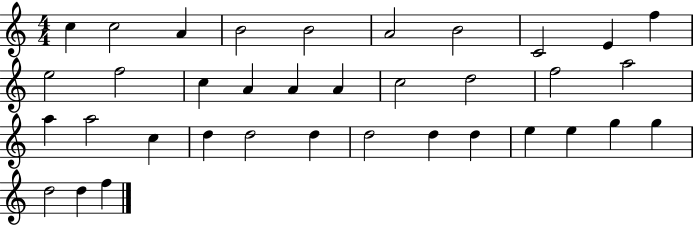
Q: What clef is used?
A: treble